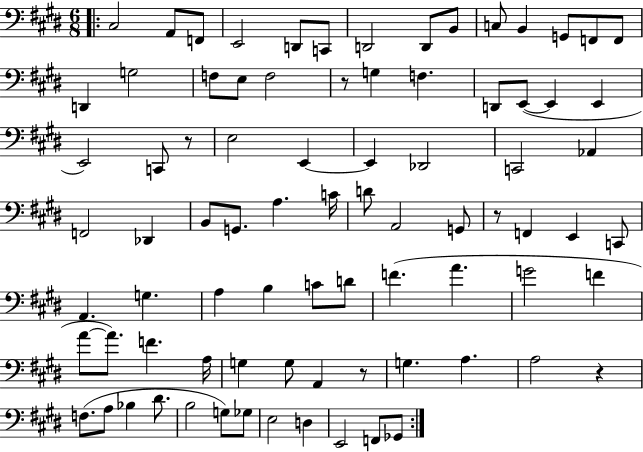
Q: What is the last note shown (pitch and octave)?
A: Gb2